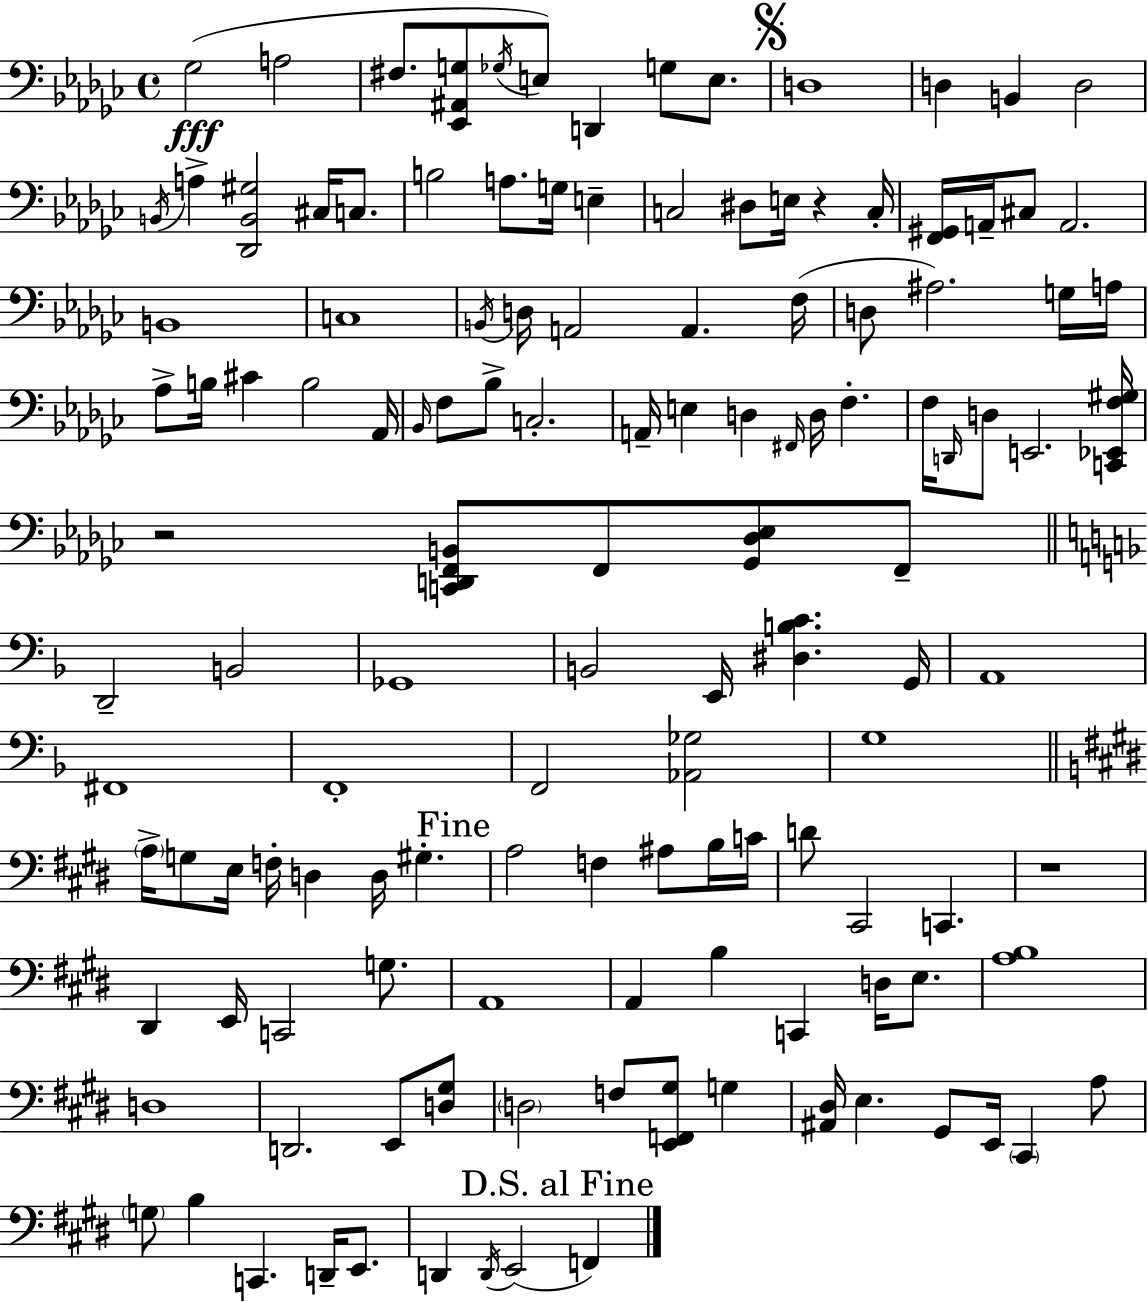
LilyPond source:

{
  \clef bass
  \time 4/4
  \defaultTimeSignature
  \key ees \minor
  ges2(\fff a2 | fis8. <ees, ais, g>8 \acciaccatura { ges16 }) e8 d,4 g8 e8. | \mark \markup { \musicglyph "scripts.segno" } d1 | d4 b,4 d2 | \break \acciaccatura { b,16 } a4-> <des, b, gis>2 cis16 c8. | b2 a8. g16 e4-- | c2 dis8 e16 r4 c16-. | <f, gis,>16 a,16-- cis8 a,2. | \break b,1 | c1 | \acciaccatura { b,16 } d16 a,2 a,4. f16( | d8 ais2.) g16 a16 | \break aes8-> b16 cis'4 b2 aes,16 | \grace { bes,16 } f8 bes8-> c2.-. | a,16-- e4 d4 \grace { fis,16 } d16 f4.-. | f16 \grace { d,16 } d8 e,2. <c, ees, f gis>16 | \break r2 <c, d, f, b,>8 f,8 <ges, des ees>8 f,8-- | \bar "||" \break \key f \major d,2-- b,2 | ges,1 | b,2 e,16 <dis b c'>4. g,16 | a,1 | \break fis,1 | f,1-. | f,2 <aes, ges>2 | g1 | \break \bar "||" \break \key e \major \parenthesize a16-> g8 e16 f16-. d4 d16 gis4.-. | \once \override Score.RehearsalMark.break-visibility = #begin-of-line-invisible \once \override Score.RehearsalMark.self-alignment-X = #RIGHT \mark "Fine" a2 f4 ais8 b16 c'16 | d'8 cis,2 c,4. | r1 | \break dis,4 e,16 c,2 g8. | a,1 | a,4 b4 c,4 d16 e8. | <a b>1 | \break d1 | d,2. e,8 <d gis>8 | \parenthesize d2 f8 <e, f, gis>8 g4 | <ais, dis>16 e4. gis,8 e,16 \parenthesize cis,4 a8 | \break \parenthesize g8 b4 c,4. d,16-- e,8. | d,4 \acciaccatura { d,16 }( e,2 f,4) | \once \override Score.RehearsalMark.break-visibility = #begin-of-line-invisible \once \override Score.RehearsalMark.self-alignment-X = #RIGHT \mark "D.S. al Fine" \bar "|."
}